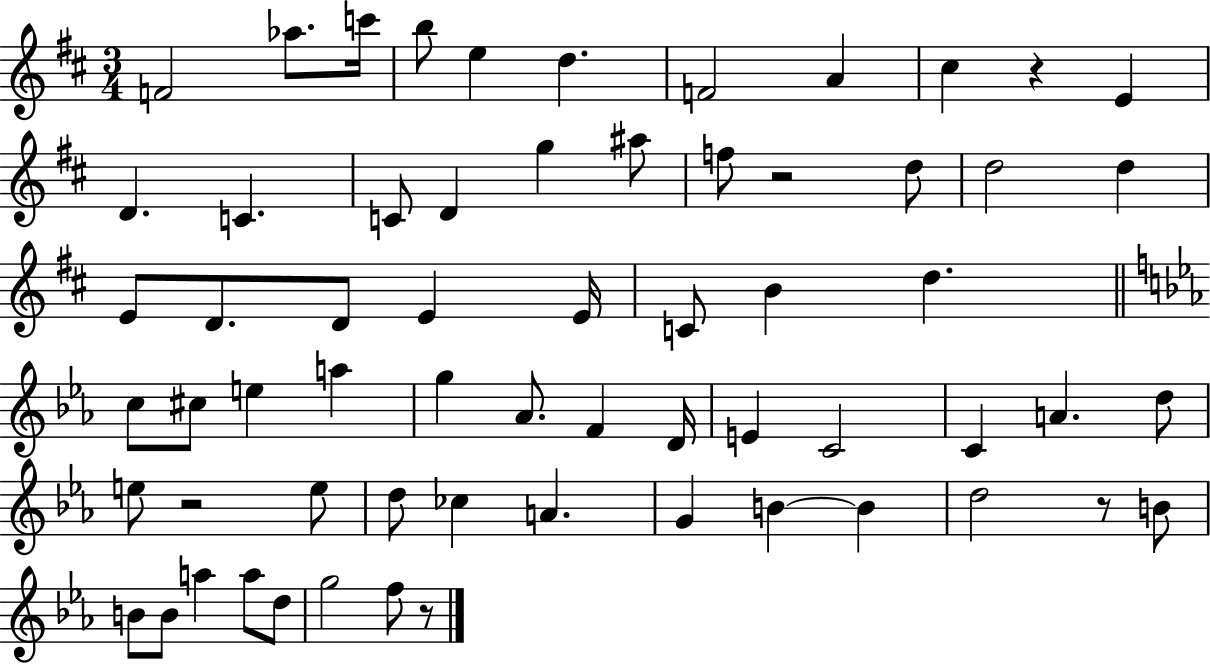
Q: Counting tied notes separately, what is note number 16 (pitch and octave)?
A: A#5